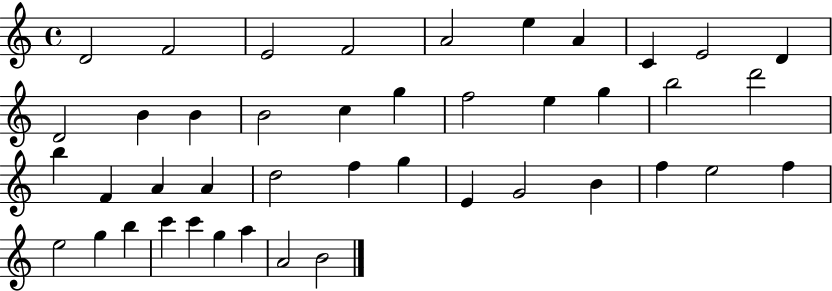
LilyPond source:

{
  \clef treble
  \time 4/4
  \defaultTimeSignature
  \key c \major
  d'2 f'2 | e'2 f'2 | a'2 e''4 a'4 | c'4 e'2 d'4 | \break d'2 b'4 b'4 | b'2 c''4 g''4 | f''2 e''4 g''4 | b''2 d'''2 | \break b''4 f'4 a'4 a'4 | d''2 f''4 g''4 | e'4 g'2 b'4 | f''4 e''2 f''4 | \break e''2 g''4 b''4 | c'''4 c'''4 g''4 a''4 | a'2 b'2 | \bar "|."
}